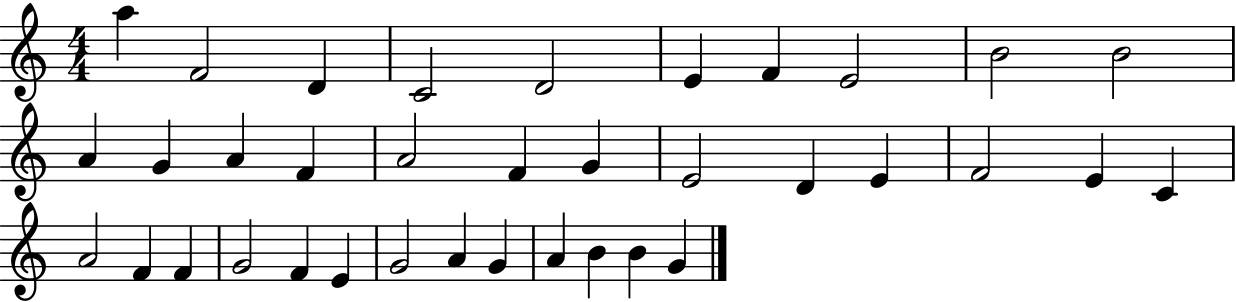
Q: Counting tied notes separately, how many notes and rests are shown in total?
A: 36